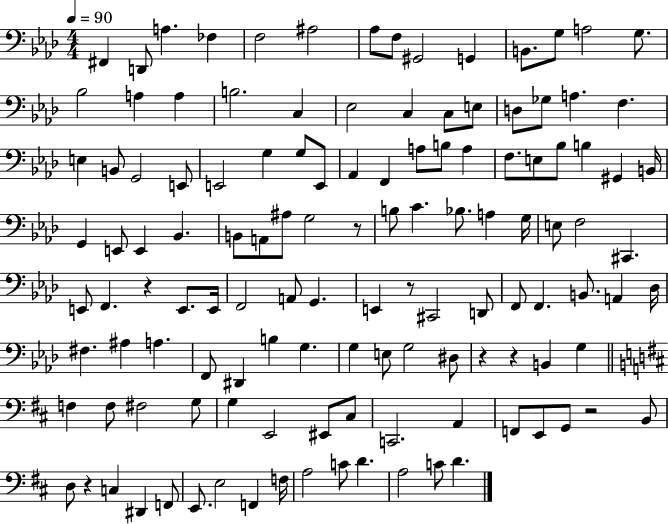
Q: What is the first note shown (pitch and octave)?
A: F#2